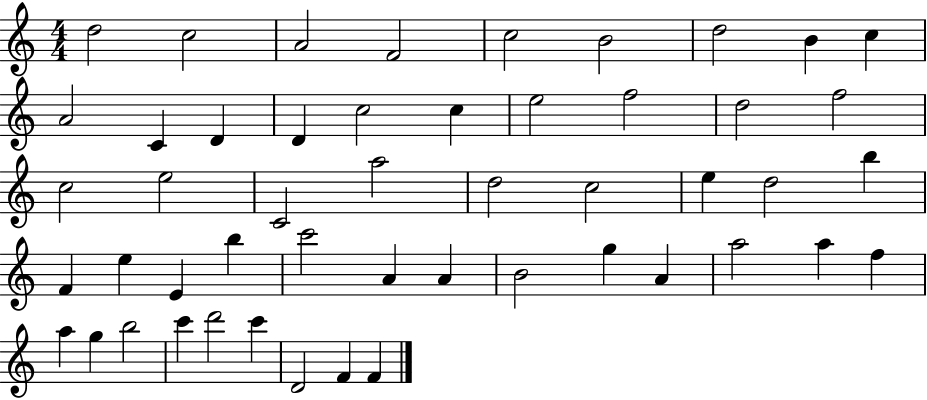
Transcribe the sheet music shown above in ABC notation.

X:1
T:
M:4/4
L:1/8
K:C
d4 c4 | A4 F4 | c4 B4 | d4 B2 c2 |
A4 C2 D2 | D2 c4 c2 | e4 f4 | d4 f4 |
c4 e4 | C4 a4 | d4 c4 | e2 d4 b2 |
F2 e2 E2 b2 | c'4 A2 A2 | B4 g2 A2 | a4 a2 f2 |
a2 g2 b4 | c'2 d'4 c'2 | D4 F2 F2 |]